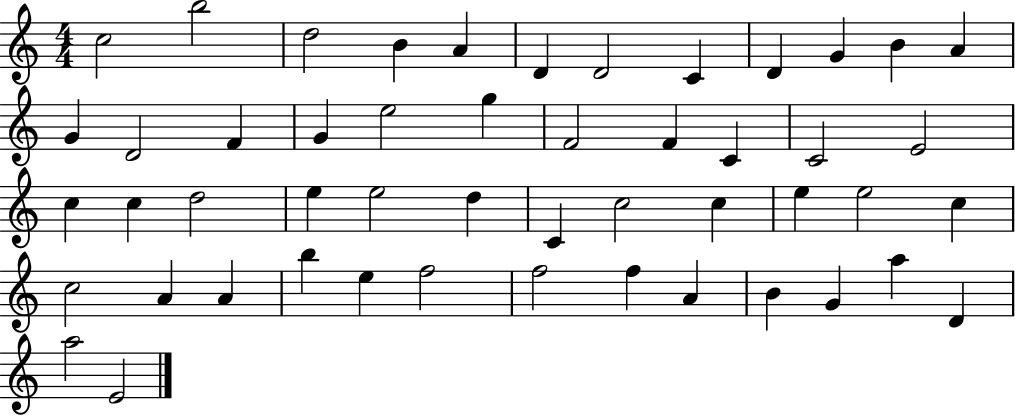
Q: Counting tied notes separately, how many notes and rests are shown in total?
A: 50